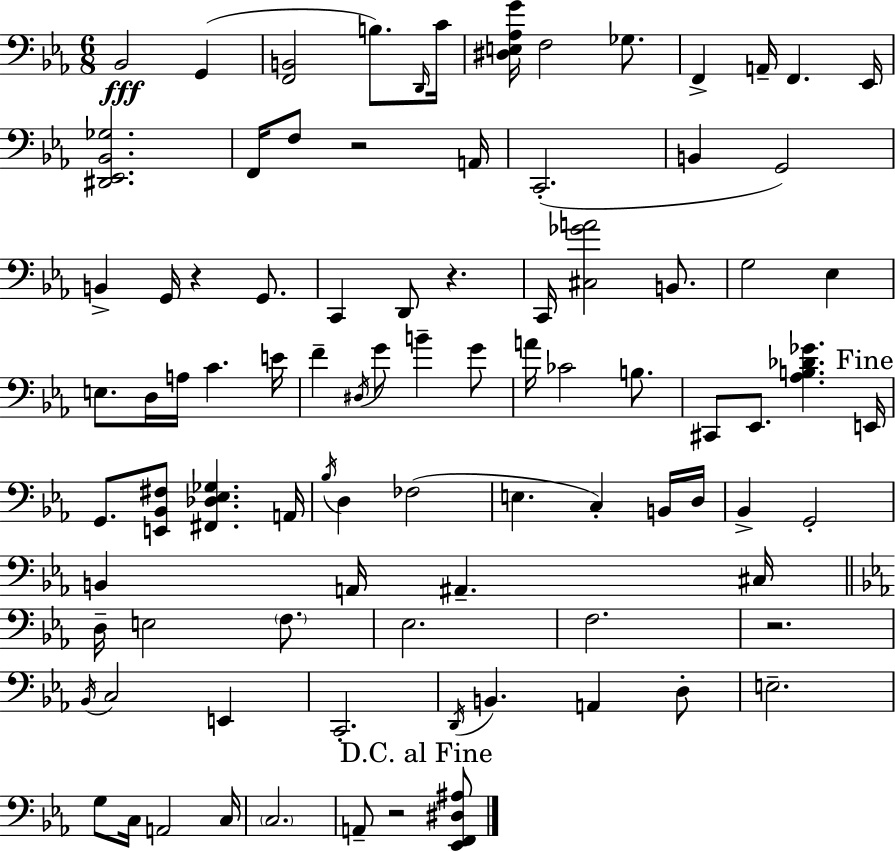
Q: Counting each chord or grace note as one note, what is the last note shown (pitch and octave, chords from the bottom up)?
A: [Eb2,F2,D#3,A#3]